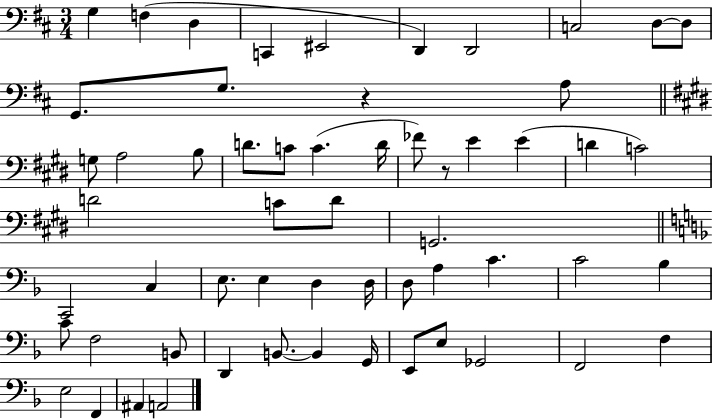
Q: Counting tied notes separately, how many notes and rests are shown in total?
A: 58